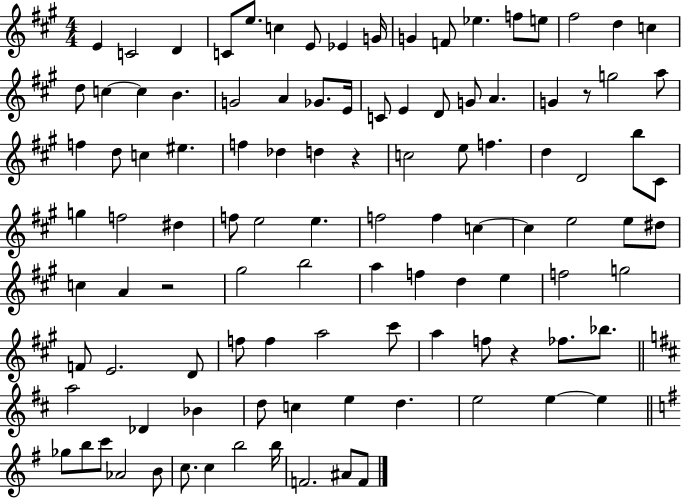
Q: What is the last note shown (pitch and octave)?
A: F4